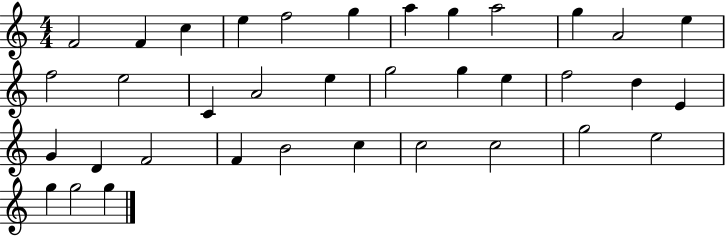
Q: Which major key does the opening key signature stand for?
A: C major